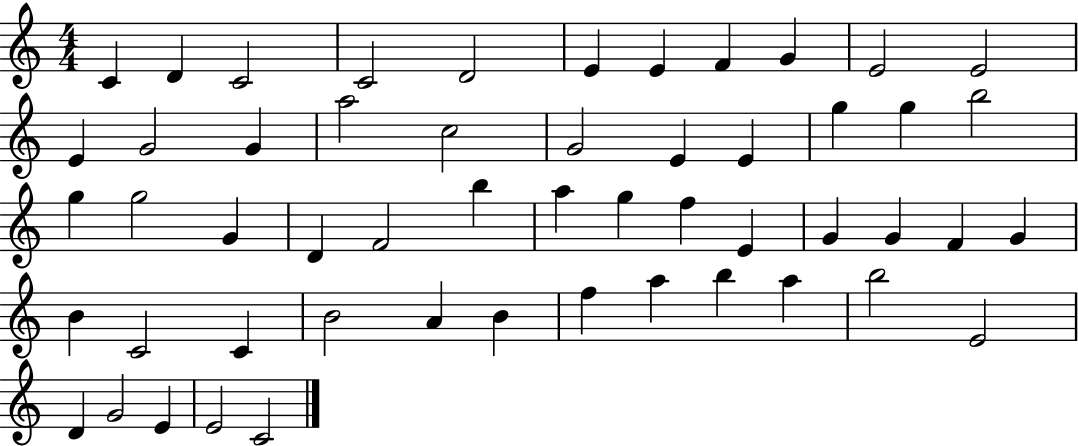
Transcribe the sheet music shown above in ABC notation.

X:1
T:
M:4/4
L:1/8
K:C
C2 D2 C4 | C4 D4 | E2 E2 F2 G2 | E4 E4 |
E2 G4 G2 | a4 c4 | G4 E2 E2 | g2 g2 b4 |
g2 g4 G2 | D2 F4 b2 | a2 g2 f2 E2 | G2 G2 F2 G2 |
B2 C4 C2 | B4 A2 B2 | f2 a2 b2 a2 | b4 E4 |
D2 G4 E2 | E4 C4 |]